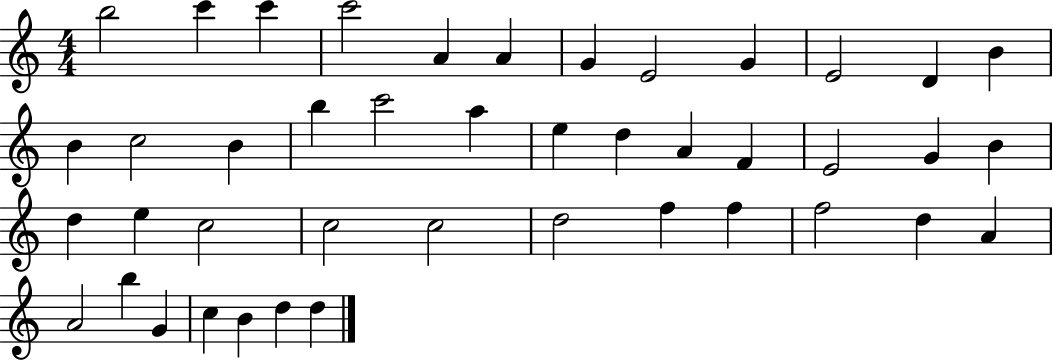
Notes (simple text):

B5/h C6/q C6/q C6/h A4/q A4/q G4/q E4/h G4/q E4/h D4/q B4/q B4/q C5/h B4/q B5/q C6/h A5/q E5/q D5/q A4/q F4/q E4/h G4/q B4/q D5/q E5/q C5/h C5/h C5/h D5/h F5/q F5/q F5/h D5/q A4/q A4/h B5/q G4/q C5/q B4/q D5/q D5/q